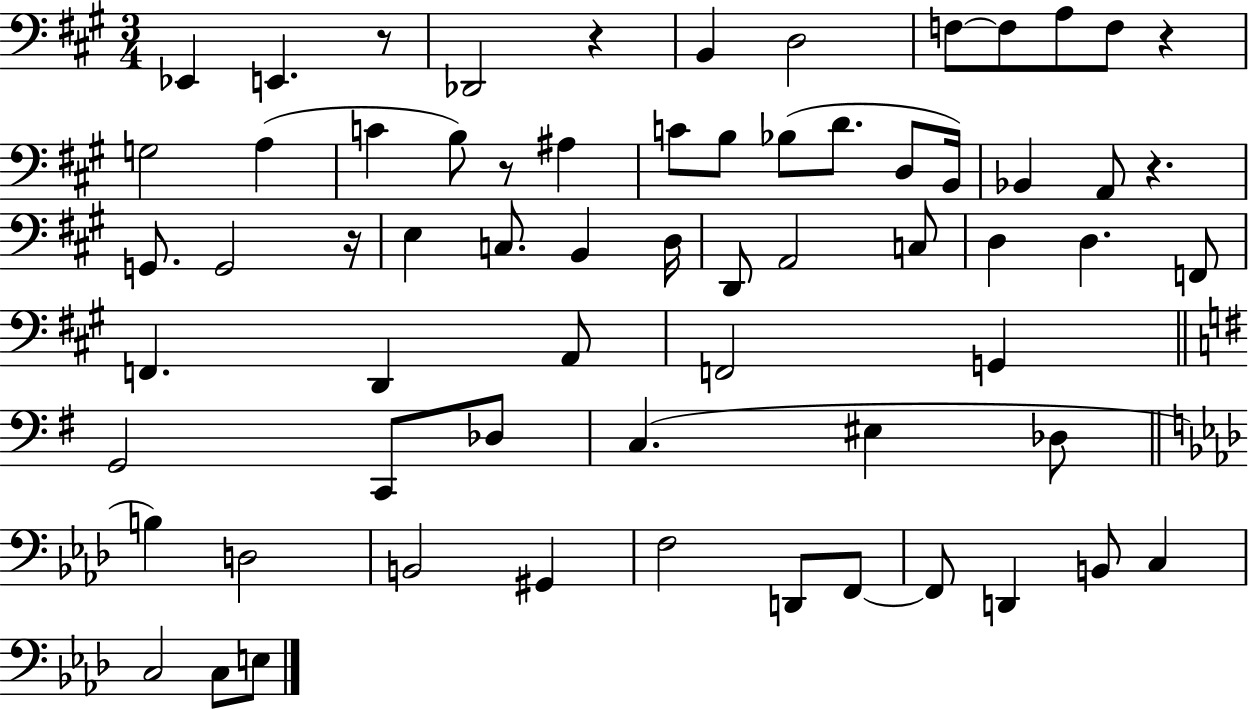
{
  \clef bass
  \numericTimeSignature
  \time 3/4
  \key a \major
  ees,4 e,4. r8 | des,2 r4 | b,4 d2 | f8~ f8 a8 f8 r4 | \break g2 a4( | c'4 b8) r8 ais4 | c'8 b8 bes8( d'8. d8 b,16) | bes,4 a,8 r4. | \break g,8. g,2 r16 | e4 c8. b,4 d16 | d,8 a,2 c8 | d4 d4. f,8 | \break f,4. d,4 a,8 | f,2 g,4 | \bar "||" \break \key g \major g,2 c,8 des8 | c4.( eis4 des8 | \bar "||" \break \key aes \major b4) d2 | b,2 gis,4 | f2 d,8 f,8~ | f,8 d,4 b,8 c4 | \break c2 c8 e8 | \bar "|."
}